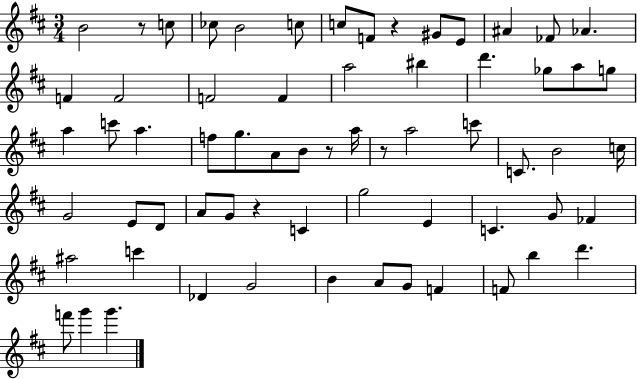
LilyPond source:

{
  \clef treble
  \numericTimeSignature
  \time 3/4
  \key d \major
  b'2 r8 c''8 | ces''8 b'2 c''8 | c''8 f'8 r4 gis'8 e'8 | ais'4 fes'8 aes'4. | \break f'4 f'2 | f'2 f'4 | a''2 bis''4 | d'''4. ges''8 a''8 g''8 | \break a''4 c'''8 a''4. | f''8 g''8. a'8 b'8 r8 a''16 | r8 a''2 c'''8 | c'8. b'2 c''16 | \break g'2 e'8 d'8 | a'8 g'8 r4 c'4 | g''2 e'4 | c'4. g'8 fes'4 | \break ais''2 c'''4 | des'4 g'2 | b'4 a'8 g'8 f'4 | f'8 b''4 d'''4. | \break f'''8 g'''4 g'''4. | \bar "|."
}